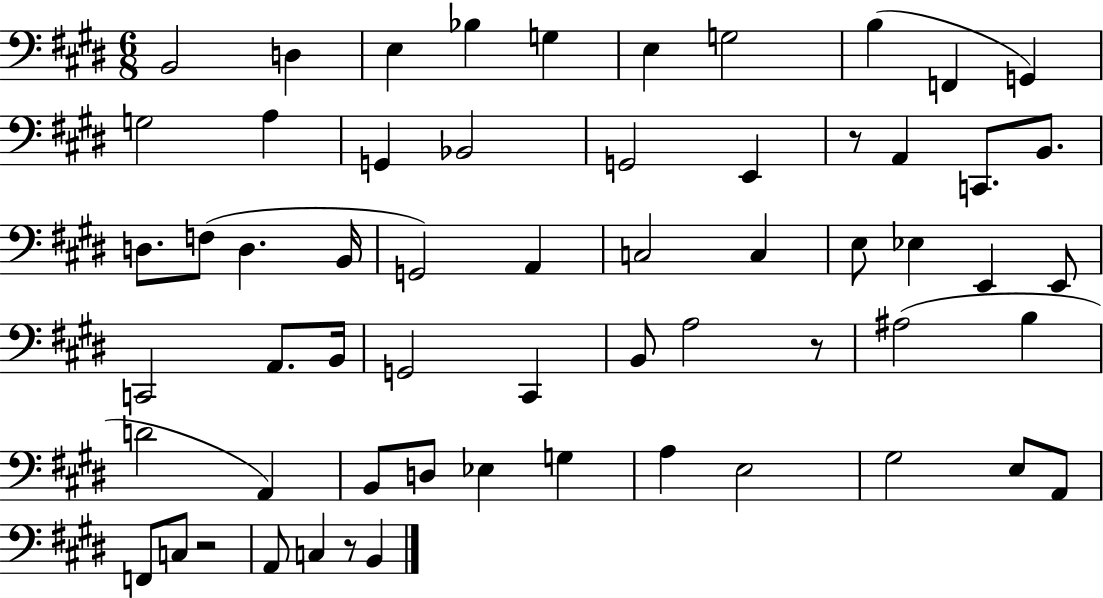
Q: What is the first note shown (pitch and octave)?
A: B2